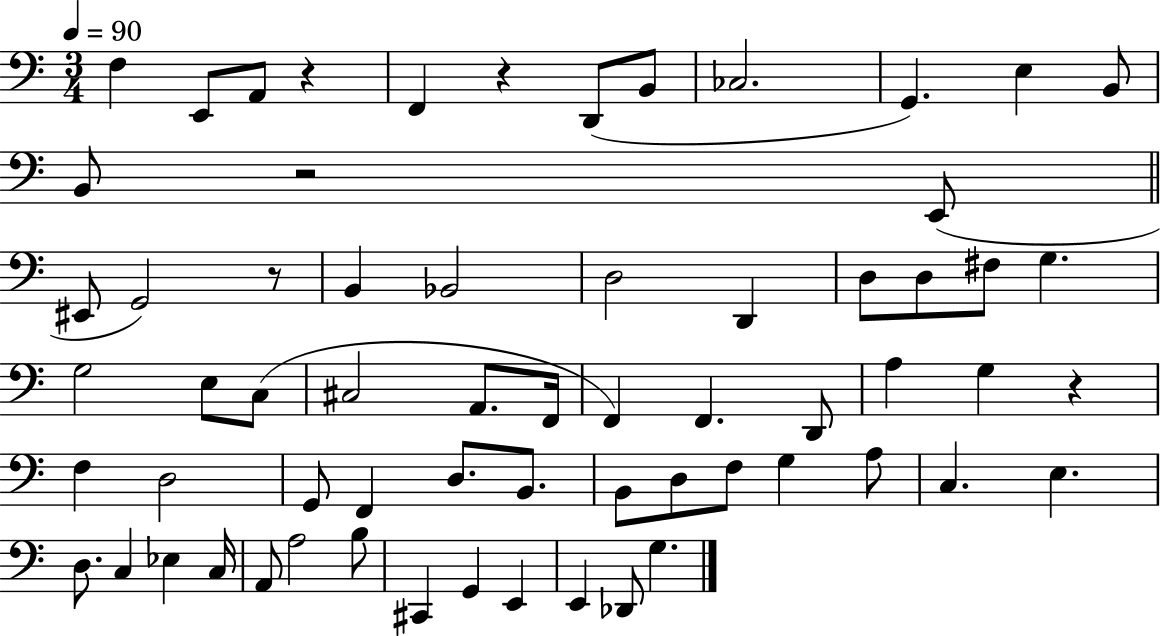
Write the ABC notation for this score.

X:1
T:
M:3/4
L:1/8
Q:1/4=90
K:C clef=bass
F,2 E,, A,, z2 | F,,2 z2 (D,, B,, | _C,6 | G,,3) E,2 B,, |
B,, z4 (E,, ||
K:C clef=bass
^E,, G,,4) z | B,,2 _B,,4 | D,4 D,,2 | D, D, ^F, G,3 |
G,4 E, (C, | ^C,4 A,,3/2 F,,/2 | F,,2) F,,3 D,, | A,2 G,2 z2 |
F,2 D,4 | G,, F,,2 D,3/2 B,,3/2 | B,, D, F, G,2 A, | C,3 E,3 |
D,3/2 C,2 _E,2 C,/2 | A,, A,4 B, | ^C,,2 G,,2 E,,2 | E,,2 _D,, G,3 |]